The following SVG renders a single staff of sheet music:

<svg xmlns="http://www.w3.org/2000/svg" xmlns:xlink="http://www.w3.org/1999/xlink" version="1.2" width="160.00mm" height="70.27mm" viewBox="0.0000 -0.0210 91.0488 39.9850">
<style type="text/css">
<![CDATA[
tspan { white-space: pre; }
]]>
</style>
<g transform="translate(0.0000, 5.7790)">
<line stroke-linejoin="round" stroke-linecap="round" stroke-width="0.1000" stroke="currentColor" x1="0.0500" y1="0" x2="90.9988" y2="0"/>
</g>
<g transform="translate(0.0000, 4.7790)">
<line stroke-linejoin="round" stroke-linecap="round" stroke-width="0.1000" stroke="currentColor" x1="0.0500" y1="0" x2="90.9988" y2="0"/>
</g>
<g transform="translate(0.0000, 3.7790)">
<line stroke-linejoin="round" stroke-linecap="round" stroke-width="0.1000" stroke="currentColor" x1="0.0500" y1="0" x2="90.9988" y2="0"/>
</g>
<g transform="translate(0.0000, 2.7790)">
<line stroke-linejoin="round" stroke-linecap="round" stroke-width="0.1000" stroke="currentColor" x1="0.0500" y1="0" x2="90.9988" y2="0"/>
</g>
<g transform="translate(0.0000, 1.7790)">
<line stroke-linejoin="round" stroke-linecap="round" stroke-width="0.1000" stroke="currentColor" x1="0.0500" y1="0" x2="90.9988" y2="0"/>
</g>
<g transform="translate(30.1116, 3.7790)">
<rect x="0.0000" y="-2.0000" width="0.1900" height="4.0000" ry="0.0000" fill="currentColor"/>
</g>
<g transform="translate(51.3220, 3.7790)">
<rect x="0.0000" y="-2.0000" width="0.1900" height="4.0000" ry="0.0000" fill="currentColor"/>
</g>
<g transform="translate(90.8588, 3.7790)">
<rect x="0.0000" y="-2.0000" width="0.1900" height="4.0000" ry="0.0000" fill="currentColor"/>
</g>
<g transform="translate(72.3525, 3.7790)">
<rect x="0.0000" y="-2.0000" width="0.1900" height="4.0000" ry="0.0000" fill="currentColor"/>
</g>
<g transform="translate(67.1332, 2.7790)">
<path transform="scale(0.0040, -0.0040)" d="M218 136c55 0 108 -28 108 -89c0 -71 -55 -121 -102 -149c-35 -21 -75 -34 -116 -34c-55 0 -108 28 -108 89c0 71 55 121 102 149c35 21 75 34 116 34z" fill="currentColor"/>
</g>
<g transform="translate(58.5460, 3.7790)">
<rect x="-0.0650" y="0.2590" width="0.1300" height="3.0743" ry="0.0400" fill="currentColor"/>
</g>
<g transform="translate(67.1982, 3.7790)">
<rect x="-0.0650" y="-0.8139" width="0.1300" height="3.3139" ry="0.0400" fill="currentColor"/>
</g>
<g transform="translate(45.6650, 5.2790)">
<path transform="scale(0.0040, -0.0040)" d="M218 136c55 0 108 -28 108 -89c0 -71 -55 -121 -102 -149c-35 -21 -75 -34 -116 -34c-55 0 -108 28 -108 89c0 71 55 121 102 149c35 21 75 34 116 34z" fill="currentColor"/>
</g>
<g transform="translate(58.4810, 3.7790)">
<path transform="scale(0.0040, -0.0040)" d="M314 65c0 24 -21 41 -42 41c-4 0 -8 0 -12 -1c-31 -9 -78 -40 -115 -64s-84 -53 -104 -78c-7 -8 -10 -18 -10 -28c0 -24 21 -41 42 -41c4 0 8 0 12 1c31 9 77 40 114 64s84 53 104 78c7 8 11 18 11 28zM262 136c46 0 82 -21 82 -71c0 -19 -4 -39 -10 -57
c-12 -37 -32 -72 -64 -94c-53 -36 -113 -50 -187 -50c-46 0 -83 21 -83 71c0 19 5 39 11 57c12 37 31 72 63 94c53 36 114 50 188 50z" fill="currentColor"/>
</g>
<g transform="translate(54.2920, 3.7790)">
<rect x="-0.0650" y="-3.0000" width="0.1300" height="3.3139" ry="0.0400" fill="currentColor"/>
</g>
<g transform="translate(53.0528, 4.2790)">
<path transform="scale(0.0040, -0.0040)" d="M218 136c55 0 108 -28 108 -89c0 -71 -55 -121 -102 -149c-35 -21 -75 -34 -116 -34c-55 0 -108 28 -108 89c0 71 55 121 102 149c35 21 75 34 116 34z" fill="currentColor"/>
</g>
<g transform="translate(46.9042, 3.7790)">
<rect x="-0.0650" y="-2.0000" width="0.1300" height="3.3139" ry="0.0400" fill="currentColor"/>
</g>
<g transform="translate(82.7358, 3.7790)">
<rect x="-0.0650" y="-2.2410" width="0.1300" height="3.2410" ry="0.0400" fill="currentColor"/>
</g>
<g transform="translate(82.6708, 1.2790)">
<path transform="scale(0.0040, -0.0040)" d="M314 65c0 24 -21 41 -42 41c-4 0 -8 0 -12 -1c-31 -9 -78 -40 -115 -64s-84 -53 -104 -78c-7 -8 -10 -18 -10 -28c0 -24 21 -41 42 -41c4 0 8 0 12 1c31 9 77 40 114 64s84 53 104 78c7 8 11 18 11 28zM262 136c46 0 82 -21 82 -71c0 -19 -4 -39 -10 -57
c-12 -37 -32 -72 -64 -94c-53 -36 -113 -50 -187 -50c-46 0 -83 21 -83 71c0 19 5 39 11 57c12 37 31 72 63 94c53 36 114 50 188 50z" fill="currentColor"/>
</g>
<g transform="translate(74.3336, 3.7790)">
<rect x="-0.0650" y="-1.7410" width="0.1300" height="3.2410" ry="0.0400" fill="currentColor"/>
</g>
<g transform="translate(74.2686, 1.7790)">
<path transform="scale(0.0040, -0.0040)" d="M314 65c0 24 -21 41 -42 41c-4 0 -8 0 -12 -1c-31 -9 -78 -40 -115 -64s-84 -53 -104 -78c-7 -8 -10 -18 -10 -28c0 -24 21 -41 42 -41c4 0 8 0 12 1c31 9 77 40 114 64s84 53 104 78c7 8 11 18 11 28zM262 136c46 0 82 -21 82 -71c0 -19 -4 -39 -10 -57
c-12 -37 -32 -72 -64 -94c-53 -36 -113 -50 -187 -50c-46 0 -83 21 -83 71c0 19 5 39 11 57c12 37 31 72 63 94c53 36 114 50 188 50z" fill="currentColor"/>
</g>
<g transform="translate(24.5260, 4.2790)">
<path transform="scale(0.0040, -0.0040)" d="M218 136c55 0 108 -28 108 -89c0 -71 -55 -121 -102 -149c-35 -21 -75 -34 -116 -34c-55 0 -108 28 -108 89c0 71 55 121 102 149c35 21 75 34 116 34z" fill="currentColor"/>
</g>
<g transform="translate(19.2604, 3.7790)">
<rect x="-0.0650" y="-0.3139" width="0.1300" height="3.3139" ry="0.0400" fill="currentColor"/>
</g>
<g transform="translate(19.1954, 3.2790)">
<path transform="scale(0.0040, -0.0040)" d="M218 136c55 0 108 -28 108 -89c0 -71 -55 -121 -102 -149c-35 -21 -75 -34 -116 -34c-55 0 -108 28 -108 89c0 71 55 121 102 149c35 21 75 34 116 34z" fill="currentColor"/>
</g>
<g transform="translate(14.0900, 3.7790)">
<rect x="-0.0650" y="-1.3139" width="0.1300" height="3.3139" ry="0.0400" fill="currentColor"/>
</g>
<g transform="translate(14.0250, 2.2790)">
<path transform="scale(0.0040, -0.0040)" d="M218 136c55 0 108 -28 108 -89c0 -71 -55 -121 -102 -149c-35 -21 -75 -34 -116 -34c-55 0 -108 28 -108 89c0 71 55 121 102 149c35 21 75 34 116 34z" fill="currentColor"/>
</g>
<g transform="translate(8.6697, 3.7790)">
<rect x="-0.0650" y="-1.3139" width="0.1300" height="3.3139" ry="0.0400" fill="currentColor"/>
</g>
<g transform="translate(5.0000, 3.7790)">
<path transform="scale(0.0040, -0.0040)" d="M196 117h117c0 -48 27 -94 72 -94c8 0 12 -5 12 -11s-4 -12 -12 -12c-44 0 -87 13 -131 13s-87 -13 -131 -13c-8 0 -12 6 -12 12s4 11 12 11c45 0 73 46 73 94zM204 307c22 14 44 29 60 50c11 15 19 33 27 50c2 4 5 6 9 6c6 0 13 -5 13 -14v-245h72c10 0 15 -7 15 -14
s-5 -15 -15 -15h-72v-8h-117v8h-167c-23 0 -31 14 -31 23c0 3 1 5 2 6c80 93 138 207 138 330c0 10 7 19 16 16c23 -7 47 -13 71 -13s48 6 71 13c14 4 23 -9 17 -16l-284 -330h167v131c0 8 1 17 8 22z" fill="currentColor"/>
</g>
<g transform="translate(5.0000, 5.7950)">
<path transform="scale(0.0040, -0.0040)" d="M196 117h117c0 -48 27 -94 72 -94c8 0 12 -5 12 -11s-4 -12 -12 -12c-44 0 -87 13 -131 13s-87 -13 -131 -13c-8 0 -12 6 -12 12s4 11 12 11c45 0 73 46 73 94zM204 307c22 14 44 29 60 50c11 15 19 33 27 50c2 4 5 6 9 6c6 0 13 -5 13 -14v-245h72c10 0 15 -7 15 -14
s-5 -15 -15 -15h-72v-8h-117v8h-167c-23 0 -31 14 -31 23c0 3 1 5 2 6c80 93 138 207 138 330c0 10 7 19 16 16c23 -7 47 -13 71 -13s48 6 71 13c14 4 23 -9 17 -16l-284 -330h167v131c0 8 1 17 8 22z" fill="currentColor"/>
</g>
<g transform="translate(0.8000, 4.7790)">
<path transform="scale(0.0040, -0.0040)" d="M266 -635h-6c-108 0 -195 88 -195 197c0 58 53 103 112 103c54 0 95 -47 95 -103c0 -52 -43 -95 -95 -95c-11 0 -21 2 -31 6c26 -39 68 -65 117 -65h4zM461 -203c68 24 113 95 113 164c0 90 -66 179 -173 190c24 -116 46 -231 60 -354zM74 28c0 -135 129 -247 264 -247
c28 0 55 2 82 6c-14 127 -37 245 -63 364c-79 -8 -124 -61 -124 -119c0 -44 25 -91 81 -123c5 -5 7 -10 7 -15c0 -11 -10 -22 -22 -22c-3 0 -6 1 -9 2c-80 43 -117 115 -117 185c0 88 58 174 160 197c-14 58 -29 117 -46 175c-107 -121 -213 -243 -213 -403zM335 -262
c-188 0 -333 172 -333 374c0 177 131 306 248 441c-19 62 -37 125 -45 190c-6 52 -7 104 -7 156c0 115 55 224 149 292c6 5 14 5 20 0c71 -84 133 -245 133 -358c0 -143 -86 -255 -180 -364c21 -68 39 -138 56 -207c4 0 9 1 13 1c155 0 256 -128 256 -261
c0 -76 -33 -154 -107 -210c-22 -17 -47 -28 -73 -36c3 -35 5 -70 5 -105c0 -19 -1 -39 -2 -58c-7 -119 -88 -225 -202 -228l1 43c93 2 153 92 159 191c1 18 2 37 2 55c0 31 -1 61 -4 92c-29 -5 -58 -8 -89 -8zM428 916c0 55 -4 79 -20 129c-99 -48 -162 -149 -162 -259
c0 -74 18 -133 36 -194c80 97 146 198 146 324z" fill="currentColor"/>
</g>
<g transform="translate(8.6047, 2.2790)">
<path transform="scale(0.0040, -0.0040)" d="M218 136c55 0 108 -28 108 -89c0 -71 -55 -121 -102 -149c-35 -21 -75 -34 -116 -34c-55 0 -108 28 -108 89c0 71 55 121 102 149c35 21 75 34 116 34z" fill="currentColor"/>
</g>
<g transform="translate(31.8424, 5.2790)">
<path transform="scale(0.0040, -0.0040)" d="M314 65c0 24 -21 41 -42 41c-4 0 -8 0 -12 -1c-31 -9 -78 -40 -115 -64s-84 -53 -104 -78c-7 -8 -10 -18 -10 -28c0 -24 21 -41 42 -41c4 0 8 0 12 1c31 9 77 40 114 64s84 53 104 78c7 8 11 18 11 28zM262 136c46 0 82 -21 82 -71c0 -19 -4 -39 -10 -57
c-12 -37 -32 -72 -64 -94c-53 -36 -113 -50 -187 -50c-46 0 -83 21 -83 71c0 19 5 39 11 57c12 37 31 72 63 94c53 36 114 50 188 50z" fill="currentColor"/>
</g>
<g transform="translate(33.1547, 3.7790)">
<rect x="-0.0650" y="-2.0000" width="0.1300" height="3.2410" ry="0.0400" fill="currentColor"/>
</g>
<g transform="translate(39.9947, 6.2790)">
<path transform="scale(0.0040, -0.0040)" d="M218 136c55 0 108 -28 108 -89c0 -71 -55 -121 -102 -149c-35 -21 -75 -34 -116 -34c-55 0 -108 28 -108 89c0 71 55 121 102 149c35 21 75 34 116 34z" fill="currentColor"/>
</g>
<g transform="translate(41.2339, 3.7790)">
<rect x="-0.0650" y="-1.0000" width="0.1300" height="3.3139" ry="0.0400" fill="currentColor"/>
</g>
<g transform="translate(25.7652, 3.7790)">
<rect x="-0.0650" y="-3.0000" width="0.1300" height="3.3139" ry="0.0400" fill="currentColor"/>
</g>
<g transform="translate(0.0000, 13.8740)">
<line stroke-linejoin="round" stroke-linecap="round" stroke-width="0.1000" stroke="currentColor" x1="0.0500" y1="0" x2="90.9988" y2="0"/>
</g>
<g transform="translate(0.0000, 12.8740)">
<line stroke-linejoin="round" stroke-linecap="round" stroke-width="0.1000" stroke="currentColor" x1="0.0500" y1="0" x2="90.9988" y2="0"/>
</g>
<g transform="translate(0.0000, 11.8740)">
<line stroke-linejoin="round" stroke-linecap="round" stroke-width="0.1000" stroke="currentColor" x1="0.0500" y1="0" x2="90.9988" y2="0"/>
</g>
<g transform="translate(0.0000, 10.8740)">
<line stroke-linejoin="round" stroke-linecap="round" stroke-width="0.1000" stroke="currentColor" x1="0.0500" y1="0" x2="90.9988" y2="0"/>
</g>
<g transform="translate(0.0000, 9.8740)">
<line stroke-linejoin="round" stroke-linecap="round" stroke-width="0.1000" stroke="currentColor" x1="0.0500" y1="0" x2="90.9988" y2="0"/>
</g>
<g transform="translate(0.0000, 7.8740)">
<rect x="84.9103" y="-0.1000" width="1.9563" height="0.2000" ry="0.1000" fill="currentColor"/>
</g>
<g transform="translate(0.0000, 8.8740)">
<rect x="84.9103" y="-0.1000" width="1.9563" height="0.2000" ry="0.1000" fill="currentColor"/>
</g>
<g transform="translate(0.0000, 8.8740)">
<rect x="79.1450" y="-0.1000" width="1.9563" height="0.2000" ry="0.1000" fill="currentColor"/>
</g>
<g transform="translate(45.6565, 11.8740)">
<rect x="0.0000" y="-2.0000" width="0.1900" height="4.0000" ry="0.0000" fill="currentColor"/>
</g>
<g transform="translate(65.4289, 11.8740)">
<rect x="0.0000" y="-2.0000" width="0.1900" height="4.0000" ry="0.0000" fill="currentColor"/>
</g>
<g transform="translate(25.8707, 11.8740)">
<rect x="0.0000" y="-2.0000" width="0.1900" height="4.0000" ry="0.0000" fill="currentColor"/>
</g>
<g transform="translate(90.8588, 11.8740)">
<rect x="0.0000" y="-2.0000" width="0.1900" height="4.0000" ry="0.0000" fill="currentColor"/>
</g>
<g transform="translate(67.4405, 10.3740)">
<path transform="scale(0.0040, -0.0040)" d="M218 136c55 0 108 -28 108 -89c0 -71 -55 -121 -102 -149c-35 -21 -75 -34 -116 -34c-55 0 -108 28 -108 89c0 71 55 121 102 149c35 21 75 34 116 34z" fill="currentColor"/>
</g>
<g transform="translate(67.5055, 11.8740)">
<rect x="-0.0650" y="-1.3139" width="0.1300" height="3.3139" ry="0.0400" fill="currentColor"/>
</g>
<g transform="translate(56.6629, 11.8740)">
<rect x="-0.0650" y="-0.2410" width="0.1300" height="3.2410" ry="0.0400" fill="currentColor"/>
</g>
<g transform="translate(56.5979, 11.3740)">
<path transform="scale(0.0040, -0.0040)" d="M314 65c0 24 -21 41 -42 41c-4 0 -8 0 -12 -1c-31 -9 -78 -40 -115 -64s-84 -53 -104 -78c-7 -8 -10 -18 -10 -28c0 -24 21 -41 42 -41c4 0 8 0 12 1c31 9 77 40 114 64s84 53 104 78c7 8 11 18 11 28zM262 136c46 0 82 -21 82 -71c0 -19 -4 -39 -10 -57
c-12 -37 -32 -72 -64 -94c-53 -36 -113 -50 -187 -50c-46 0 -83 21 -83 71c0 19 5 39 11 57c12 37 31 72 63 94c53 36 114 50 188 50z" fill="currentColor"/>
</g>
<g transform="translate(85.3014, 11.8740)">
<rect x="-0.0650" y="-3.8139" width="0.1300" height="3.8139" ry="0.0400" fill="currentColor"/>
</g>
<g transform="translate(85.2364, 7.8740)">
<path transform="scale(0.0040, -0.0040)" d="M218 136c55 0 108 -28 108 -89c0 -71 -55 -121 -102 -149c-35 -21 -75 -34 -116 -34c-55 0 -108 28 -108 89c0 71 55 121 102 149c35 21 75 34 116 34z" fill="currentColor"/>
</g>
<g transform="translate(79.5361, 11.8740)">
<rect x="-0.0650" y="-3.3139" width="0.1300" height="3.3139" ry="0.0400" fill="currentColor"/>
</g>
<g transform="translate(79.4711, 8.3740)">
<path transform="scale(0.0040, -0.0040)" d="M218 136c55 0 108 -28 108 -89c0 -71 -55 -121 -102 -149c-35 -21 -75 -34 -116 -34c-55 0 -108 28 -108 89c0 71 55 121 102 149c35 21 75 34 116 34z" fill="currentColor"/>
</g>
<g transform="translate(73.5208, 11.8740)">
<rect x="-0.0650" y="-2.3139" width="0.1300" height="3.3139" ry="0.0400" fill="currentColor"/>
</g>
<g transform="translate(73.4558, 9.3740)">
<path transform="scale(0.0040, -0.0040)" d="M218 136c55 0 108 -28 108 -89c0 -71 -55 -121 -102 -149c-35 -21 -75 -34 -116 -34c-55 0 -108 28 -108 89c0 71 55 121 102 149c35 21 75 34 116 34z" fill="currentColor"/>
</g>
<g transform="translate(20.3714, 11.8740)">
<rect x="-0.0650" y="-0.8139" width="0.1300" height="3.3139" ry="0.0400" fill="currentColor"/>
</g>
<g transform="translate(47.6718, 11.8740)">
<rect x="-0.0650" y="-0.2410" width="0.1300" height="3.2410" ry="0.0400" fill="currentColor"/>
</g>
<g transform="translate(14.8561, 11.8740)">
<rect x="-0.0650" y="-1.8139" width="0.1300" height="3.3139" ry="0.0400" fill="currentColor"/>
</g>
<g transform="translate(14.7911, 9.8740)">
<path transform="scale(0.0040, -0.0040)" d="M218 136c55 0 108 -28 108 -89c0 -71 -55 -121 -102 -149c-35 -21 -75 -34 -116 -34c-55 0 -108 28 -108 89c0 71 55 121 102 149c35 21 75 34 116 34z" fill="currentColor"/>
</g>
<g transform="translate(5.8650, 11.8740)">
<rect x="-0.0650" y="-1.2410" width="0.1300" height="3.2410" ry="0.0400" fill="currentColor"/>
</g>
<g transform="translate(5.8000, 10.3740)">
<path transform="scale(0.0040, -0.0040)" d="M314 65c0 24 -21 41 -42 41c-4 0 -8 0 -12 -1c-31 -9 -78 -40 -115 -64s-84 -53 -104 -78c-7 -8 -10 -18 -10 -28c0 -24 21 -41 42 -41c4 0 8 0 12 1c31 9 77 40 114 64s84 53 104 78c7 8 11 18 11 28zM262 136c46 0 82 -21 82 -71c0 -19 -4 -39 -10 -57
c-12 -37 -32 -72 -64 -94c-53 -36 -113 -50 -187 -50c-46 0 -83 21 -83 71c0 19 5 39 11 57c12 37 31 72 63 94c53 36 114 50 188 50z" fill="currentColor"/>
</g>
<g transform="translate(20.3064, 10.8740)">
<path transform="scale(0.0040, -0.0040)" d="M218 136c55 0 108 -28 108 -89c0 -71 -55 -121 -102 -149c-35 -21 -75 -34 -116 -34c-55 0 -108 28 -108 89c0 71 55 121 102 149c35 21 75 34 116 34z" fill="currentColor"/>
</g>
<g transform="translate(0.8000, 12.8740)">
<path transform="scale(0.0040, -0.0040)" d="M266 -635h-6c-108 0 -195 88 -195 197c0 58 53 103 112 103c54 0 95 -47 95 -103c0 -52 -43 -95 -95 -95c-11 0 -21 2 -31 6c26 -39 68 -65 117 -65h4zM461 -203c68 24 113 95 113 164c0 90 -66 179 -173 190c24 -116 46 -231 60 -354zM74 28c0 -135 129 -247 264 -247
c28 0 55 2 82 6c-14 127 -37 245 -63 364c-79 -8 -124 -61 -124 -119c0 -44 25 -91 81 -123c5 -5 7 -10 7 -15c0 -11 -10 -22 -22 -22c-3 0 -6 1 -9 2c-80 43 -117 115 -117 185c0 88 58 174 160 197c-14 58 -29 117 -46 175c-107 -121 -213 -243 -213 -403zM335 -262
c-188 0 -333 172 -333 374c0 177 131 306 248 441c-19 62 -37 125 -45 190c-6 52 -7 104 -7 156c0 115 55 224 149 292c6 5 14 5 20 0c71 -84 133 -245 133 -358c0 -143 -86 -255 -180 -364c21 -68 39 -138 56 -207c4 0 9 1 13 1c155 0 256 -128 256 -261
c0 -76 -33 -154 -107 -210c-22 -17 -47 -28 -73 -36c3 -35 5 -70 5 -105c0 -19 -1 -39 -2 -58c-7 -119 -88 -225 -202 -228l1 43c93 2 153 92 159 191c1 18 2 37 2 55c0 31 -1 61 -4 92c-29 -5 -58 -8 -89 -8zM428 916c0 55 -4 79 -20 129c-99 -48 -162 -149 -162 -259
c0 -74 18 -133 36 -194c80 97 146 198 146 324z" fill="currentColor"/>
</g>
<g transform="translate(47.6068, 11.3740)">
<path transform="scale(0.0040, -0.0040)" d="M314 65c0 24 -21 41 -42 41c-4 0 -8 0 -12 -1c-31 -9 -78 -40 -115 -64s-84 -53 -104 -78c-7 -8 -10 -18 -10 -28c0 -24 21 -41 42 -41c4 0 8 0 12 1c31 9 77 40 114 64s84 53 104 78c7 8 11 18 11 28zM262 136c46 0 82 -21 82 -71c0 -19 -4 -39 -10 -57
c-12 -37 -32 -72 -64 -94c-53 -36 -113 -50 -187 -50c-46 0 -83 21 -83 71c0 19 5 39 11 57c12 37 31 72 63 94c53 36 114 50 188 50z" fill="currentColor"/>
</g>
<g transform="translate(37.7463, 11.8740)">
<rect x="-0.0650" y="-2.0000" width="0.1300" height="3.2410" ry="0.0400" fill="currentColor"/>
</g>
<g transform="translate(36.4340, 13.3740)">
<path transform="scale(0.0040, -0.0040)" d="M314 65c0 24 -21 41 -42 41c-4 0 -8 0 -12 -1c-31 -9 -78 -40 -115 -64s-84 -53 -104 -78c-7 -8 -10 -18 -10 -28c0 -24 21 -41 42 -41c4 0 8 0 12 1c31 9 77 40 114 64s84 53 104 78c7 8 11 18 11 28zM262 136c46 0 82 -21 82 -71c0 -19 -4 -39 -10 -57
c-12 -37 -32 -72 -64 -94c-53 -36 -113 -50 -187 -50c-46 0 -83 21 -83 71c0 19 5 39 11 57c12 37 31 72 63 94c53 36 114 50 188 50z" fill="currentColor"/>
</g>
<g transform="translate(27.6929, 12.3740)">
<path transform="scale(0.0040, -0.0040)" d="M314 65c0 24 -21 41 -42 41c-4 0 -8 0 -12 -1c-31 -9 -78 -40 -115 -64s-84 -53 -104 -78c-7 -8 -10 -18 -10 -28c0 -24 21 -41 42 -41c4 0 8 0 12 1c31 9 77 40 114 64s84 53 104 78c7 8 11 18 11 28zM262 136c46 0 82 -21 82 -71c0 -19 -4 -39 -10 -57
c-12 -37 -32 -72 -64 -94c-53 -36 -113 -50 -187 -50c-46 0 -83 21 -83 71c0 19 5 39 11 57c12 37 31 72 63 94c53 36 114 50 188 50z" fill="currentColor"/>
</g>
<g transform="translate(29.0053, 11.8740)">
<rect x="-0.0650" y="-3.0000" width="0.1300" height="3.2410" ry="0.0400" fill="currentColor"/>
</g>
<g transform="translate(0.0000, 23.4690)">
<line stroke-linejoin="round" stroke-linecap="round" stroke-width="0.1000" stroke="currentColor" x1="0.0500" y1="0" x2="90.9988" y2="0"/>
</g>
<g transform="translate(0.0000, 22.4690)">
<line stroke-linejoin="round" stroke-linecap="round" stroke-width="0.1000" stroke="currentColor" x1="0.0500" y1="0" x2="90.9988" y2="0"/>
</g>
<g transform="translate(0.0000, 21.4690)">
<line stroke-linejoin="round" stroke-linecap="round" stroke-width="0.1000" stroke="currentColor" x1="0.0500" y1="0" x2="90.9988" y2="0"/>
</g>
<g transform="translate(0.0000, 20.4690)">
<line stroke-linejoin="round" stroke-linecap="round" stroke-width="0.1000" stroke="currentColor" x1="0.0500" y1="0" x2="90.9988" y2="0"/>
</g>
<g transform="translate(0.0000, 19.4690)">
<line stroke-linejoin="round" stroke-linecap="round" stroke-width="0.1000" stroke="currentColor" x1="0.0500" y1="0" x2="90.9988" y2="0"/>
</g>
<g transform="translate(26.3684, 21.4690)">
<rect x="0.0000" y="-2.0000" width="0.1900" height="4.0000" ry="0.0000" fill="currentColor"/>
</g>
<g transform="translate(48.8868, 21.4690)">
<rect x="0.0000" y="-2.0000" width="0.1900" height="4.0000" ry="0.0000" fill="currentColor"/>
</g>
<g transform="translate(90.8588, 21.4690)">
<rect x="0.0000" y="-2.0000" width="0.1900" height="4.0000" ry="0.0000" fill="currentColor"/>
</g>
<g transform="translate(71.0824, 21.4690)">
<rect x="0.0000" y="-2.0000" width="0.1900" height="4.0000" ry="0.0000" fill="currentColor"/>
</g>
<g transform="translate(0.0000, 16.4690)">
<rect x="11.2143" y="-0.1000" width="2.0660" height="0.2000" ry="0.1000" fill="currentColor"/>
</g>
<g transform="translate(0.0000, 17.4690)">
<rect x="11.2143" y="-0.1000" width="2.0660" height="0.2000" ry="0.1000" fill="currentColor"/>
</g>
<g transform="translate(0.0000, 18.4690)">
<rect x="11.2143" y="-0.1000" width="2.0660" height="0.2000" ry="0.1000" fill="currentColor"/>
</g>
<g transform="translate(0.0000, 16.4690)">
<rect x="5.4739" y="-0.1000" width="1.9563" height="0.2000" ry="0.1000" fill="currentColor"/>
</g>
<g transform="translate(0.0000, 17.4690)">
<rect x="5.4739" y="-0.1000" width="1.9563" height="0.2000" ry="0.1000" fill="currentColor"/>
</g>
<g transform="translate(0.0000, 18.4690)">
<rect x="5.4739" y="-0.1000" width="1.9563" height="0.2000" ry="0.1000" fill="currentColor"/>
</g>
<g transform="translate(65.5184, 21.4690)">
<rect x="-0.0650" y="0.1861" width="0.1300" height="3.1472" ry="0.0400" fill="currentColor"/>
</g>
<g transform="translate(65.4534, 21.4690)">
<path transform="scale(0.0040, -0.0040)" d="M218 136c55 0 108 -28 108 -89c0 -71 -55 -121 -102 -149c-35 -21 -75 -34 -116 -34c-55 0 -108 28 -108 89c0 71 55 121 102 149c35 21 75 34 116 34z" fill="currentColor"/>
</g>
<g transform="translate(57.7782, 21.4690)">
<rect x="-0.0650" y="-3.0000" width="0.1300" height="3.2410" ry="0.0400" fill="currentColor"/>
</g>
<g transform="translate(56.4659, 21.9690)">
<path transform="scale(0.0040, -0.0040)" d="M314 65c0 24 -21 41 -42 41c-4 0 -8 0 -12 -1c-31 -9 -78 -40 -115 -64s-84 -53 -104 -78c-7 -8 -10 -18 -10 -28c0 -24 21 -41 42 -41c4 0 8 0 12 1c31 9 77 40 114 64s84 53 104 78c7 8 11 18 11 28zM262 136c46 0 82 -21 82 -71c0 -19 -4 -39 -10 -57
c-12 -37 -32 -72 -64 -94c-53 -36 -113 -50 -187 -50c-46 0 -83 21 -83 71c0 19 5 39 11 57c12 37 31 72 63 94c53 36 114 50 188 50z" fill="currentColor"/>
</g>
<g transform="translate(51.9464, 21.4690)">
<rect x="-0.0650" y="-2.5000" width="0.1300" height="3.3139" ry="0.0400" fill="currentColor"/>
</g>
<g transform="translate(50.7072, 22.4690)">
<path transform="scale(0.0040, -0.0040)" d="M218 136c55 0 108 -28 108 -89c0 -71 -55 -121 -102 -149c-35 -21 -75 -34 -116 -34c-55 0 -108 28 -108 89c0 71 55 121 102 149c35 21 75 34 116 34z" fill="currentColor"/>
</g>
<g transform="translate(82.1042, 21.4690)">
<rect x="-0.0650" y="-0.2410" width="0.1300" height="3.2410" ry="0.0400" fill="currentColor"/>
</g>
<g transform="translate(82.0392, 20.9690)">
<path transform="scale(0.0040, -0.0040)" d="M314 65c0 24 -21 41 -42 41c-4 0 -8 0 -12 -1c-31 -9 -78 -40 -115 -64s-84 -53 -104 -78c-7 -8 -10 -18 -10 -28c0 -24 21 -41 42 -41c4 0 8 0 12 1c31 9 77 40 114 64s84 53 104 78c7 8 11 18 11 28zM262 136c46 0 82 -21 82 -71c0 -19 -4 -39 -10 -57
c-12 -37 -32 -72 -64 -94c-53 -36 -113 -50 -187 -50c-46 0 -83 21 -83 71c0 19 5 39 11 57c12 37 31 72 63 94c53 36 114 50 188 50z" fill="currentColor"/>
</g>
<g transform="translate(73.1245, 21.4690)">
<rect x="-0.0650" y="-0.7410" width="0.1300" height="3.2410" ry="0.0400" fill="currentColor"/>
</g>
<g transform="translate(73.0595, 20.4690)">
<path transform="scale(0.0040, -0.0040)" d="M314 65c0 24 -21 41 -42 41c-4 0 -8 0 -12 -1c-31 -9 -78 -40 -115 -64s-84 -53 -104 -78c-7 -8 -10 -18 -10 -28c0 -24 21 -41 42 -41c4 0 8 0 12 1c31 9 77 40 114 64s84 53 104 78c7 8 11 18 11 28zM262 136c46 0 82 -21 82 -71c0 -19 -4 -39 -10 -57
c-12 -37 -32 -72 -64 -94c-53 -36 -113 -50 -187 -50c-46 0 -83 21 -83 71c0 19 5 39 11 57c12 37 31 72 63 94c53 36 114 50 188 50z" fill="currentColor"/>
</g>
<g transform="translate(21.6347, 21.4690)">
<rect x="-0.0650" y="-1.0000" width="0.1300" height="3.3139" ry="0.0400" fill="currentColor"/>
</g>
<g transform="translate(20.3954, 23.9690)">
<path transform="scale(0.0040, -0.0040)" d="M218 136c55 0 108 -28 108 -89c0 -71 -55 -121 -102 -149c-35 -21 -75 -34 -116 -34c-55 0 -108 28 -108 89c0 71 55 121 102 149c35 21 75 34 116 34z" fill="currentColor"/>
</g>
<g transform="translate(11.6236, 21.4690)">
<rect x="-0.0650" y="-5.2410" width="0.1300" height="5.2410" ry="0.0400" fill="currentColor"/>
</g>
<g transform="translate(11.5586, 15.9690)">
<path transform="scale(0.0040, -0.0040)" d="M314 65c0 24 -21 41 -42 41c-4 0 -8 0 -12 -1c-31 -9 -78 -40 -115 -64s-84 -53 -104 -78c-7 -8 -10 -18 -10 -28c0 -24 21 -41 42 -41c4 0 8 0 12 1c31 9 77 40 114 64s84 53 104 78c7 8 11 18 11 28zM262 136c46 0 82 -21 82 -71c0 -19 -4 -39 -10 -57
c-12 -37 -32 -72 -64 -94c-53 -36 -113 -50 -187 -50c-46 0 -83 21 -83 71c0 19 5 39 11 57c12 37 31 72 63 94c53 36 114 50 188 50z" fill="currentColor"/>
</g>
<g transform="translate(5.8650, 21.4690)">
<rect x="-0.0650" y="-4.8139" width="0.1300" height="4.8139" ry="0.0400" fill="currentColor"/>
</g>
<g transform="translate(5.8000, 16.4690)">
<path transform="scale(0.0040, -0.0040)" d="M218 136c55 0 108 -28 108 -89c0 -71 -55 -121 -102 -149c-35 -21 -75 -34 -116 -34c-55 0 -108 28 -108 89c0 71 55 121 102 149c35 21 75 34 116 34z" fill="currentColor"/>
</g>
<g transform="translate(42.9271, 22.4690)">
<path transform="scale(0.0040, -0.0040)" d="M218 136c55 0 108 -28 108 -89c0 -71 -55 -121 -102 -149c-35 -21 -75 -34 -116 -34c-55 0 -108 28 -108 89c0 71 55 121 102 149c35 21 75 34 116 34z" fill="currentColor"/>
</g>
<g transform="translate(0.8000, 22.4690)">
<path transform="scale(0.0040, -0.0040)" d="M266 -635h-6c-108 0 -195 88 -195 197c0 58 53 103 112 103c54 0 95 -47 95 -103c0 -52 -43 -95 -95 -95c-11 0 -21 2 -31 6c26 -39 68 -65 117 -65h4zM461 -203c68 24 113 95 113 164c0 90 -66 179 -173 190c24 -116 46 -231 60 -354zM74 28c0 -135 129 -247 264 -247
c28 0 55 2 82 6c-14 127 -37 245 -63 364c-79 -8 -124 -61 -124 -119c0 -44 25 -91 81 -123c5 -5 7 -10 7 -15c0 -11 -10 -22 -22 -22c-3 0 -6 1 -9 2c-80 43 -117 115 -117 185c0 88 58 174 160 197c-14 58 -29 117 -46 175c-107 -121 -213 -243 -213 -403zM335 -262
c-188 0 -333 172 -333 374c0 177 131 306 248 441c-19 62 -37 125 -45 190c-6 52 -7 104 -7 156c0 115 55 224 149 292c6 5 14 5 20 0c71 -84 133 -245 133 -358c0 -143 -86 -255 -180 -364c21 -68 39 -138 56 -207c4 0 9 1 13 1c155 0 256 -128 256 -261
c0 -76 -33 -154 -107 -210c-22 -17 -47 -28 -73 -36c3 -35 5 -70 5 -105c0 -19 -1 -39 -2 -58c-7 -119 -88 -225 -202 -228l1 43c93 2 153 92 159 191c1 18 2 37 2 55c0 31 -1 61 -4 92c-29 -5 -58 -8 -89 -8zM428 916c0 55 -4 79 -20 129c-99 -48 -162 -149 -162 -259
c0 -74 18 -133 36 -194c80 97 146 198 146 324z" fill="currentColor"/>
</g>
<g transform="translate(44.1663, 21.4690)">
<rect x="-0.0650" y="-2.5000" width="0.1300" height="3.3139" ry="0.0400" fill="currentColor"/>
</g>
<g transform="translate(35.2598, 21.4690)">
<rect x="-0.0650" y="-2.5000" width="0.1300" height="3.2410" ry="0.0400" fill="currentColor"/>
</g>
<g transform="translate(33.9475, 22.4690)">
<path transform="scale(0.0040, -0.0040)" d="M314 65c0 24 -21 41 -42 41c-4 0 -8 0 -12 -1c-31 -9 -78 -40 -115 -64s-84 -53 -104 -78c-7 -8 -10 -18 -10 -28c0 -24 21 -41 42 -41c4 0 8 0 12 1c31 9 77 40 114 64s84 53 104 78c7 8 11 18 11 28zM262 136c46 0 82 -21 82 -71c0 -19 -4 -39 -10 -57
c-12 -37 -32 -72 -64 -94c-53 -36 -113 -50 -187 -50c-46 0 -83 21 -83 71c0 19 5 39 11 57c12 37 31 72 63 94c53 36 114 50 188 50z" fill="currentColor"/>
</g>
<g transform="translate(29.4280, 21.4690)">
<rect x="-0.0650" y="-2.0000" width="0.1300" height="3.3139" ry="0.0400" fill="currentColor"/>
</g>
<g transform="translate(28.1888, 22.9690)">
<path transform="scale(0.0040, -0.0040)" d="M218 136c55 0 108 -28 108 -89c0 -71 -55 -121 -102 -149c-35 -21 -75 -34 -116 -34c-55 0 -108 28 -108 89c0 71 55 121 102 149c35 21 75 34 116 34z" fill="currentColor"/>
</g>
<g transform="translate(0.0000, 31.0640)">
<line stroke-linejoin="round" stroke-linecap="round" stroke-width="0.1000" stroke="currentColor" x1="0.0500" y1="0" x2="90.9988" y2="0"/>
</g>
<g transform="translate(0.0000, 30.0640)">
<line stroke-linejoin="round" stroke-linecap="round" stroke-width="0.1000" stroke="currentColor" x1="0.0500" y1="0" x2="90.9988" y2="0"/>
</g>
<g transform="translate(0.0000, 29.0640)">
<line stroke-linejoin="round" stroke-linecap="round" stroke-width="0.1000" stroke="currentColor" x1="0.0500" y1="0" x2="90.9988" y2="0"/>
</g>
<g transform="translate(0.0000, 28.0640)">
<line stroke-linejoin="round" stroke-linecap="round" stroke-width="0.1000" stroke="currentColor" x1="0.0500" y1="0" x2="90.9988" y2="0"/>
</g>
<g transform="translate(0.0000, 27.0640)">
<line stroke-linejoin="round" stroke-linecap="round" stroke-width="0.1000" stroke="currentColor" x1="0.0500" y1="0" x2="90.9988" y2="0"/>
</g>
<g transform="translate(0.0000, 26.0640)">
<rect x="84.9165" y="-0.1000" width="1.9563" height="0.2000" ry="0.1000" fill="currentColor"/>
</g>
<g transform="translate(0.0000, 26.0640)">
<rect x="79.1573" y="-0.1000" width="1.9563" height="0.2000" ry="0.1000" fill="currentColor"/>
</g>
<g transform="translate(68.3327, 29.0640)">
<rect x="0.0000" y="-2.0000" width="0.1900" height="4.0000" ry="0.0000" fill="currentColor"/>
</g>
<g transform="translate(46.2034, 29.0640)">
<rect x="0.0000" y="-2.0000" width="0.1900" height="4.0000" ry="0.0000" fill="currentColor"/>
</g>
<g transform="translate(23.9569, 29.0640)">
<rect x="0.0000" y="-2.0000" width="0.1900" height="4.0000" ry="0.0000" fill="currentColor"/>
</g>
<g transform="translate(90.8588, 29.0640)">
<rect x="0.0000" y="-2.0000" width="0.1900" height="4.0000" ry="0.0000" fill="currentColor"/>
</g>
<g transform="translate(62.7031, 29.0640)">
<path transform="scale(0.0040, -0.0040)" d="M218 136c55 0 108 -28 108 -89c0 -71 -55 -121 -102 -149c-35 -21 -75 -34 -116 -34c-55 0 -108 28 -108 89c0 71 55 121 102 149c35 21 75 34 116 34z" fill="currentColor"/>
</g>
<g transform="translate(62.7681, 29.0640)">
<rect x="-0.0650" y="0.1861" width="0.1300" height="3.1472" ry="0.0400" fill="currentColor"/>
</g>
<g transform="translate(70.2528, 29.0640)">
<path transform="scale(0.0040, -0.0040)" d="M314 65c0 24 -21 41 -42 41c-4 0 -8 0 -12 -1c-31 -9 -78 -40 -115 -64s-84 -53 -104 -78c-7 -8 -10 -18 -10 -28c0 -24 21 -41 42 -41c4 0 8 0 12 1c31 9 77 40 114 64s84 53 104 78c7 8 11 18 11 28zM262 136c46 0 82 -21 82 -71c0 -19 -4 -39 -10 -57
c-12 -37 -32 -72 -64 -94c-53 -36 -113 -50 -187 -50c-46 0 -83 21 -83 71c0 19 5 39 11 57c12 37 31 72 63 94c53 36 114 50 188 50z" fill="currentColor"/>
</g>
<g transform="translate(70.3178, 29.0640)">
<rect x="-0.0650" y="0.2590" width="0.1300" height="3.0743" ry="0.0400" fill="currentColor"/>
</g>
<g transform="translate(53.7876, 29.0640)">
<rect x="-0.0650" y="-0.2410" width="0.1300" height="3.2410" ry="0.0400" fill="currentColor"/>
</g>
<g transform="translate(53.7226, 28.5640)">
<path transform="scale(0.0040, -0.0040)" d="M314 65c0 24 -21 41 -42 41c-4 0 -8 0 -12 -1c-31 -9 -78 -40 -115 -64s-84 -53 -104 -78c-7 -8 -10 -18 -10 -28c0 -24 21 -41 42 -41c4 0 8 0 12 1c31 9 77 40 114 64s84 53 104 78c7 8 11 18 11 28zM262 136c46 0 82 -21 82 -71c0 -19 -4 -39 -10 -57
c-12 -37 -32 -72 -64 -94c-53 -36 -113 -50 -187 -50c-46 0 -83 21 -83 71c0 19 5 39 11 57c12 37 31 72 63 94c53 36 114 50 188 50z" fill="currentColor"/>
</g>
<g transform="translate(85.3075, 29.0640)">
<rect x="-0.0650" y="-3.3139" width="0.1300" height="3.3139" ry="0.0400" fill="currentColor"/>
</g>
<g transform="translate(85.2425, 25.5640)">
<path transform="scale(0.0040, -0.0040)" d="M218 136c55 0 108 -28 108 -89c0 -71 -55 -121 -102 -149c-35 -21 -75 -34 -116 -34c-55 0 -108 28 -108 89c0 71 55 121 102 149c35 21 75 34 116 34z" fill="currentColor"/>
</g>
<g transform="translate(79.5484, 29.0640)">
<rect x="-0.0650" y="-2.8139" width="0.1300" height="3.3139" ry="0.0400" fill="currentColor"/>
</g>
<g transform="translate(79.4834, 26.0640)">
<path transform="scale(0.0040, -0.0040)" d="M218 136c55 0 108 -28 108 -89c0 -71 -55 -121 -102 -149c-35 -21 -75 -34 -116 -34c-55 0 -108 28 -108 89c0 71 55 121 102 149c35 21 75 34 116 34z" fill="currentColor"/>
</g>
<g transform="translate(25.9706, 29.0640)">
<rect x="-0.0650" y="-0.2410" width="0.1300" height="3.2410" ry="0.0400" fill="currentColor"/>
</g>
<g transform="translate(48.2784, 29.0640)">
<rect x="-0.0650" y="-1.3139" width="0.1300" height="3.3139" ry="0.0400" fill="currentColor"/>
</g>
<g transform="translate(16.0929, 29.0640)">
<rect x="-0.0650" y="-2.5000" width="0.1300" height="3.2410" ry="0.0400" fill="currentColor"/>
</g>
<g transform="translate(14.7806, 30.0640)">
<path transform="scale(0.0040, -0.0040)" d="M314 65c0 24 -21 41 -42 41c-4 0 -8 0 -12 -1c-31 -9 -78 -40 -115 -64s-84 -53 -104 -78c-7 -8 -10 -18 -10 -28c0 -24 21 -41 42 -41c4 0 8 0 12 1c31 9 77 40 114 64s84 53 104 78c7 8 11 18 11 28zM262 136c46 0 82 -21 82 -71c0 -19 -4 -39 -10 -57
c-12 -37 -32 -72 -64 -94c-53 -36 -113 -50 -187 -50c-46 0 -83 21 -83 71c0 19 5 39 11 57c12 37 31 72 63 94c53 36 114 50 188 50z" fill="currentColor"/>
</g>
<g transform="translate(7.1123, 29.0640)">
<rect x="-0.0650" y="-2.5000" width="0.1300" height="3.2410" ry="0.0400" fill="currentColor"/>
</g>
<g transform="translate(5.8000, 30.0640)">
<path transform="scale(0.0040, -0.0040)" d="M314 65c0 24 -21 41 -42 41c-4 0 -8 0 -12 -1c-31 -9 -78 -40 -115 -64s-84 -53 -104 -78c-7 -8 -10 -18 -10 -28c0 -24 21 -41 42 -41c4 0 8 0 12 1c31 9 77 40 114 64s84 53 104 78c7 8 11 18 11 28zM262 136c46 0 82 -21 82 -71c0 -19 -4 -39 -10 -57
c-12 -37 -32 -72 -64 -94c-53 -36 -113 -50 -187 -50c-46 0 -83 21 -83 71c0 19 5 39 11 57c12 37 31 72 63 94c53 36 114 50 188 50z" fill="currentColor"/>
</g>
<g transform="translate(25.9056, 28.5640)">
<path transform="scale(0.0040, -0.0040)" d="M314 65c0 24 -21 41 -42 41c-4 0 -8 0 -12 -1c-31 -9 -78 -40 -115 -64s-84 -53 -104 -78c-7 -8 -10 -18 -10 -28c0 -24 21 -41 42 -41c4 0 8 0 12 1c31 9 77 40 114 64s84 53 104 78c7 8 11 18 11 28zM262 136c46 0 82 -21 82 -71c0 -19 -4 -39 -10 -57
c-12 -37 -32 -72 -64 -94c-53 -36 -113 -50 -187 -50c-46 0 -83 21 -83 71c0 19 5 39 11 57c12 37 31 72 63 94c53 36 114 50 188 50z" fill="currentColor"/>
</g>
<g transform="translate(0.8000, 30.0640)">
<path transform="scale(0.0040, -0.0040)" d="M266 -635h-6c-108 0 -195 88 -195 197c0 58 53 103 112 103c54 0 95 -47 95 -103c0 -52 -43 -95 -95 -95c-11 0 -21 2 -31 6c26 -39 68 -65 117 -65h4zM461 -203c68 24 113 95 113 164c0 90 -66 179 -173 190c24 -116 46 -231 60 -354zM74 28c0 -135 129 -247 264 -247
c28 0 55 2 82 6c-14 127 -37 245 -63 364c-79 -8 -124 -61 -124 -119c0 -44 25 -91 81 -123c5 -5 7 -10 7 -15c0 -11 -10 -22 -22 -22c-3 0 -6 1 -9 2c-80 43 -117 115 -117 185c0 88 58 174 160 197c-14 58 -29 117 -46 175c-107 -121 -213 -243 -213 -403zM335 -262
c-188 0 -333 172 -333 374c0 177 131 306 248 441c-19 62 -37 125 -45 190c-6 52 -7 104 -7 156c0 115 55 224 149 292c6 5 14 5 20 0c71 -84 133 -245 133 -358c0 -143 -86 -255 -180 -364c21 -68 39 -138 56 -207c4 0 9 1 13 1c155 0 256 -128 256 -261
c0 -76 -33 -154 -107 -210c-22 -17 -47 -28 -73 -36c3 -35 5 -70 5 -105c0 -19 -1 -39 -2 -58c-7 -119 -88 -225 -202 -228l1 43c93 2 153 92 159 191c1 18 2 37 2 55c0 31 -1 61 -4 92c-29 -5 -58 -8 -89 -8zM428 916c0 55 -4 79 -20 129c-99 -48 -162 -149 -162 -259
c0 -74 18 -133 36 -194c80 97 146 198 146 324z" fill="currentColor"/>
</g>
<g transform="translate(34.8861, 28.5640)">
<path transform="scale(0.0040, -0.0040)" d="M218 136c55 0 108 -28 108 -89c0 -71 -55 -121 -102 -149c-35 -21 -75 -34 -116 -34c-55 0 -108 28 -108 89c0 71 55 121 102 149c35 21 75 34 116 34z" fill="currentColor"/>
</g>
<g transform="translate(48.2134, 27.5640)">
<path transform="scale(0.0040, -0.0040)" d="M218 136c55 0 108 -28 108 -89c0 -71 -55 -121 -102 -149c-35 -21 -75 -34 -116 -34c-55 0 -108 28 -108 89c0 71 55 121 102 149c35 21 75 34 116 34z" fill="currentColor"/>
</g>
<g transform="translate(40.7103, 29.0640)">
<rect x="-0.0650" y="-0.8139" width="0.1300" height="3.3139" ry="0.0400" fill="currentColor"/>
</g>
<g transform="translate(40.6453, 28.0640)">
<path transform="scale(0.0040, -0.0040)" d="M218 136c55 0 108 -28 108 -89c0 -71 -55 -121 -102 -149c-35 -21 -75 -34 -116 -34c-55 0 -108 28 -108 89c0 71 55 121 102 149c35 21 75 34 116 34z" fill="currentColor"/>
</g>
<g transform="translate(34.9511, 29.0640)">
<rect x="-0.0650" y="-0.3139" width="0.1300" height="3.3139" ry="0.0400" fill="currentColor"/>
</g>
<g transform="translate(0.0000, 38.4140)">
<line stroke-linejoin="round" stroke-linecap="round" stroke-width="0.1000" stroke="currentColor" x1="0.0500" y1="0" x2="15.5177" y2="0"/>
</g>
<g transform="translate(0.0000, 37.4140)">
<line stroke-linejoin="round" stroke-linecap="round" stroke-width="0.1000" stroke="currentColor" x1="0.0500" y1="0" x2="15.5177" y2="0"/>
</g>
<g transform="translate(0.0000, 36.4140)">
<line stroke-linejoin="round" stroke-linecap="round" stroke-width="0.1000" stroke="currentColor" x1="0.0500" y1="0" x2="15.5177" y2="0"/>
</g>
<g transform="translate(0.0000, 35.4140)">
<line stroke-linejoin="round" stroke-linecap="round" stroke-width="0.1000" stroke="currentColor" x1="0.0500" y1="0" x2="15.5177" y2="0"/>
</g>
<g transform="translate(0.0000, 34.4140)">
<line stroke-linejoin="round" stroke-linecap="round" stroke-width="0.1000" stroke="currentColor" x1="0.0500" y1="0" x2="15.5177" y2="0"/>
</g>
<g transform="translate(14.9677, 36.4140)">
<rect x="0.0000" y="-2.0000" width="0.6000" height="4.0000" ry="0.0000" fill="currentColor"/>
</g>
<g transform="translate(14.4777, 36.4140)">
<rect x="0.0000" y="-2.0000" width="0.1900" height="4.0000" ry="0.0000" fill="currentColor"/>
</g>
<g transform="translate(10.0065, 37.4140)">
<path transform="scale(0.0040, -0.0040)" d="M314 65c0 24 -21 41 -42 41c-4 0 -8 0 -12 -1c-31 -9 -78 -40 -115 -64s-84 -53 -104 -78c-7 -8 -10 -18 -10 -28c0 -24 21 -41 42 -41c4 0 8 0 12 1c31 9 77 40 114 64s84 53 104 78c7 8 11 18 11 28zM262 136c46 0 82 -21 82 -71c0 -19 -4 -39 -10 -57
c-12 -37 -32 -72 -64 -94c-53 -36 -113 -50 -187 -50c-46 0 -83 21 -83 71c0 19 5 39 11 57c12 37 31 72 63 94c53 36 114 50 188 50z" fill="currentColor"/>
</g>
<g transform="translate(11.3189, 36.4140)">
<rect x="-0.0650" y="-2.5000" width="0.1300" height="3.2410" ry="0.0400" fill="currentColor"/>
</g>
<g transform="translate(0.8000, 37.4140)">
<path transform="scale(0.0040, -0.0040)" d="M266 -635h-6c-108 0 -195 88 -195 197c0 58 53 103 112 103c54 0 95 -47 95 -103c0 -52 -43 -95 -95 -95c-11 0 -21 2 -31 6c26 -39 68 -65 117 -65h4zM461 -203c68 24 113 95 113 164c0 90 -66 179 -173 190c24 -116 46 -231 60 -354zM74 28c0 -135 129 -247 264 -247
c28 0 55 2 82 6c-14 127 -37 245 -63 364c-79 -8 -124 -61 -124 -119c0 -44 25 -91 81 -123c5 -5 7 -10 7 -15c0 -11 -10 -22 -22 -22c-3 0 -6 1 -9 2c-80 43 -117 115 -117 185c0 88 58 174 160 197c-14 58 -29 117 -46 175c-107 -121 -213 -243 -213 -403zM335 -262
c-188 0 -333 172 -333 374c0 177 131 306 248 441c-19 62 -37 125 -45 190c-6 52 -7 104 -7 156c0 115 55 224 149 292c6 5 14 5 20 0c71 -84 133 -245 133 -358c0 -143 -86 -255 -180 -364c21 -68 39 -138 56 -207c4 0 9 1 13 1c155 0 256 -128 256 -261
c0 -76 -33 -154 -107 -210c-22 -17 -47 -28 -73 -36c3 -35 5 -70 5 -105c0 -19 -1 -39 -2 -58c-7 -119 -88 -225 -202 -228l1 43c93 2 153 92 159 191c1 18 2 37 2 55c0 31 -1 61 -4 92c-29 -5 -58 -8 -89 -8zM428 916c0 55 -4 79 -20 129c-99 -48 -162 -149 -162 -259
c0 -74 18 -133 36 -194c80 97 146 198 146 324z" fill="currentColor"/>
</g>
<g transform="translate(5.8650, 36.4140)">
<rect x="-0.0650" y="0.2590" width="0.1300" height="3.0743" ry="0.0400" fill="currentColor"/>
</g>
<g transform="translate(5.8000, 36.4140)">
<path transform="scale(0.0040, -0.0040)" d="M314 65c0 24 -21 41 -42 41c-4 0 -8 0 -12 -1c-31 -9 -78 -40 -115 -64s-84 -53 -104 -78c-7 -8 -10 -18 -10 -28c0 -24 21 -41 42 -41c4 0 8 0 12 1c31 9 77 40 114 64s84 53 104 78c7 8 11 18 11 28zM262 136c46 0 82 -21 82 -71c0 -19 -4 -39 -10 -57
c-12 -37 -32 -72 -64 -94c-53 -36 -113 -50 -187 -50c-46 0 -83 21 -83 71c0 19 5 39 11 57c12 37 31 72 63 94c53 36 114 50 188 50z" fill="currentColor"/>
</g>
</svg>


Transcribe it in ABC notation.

X:1
T:
M:4/4
L:1/8
K:C
e2 e2 c2 A2 | F4 D2 F2 | A2 B4 d2 | f4 g4 |
e4 f2 d2 | A4 F4 | c4 c4 | e2 g2 b2 c'2 |
e'2 f'4 D2 | F2 G4 G2 | G2 A4 B2 | d4 c4 |
G4 G4 | c4 c2 d2 | e2 c4 B2 | B4 a2 b2 |
B4 G4 |]